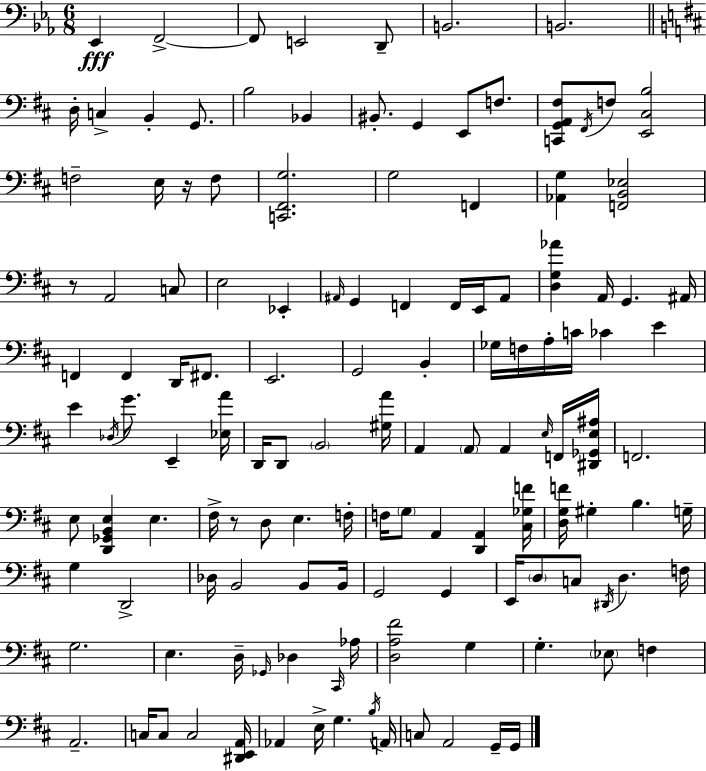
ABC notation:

X:1
T:
M:6/8
L:1/8
K:Cm clef=bass
!fff!E,,2 !accent!F,,4- | F,, =E,,4 !tenuto!D,, | =B,,6 | =B,,6 ||
K:D clef=bass
.D,/2 !accent!=C,2 .B,,2 G,,3/2 | B,4 _B,,2 | .^B,,3/2 G,,2 E,, =F,3/2 | [=C,,G,,A,,F,] {/F,,/2} =F, [E,,^C,B,]4 |
!tenuto!=F,4 E,/2 z/2 =F, | [=C,,F,,G,]6 | G,4 =F,,2 | [_A,,G,]2 [=F,,B,,_E,]4 |
z A,,4 =C, | E,4 ._E,,2 | {^A,,/2} G,,2 =F,,2 =F,,/2 E,,/2 ^A,, | [D,G,_A]2 =A,,/2 G,,3 ^A,,/2 |
=F,,2 =F,,2 D,,/2 ^F,,3/2 | E,,6 | G,,4 .B,,2 | _G,/2 =F,/2 .A,/2 =C/2 _C2 E2 |
E2 {/_D,/2} G3/2 !tenuto!E,,2 [_E,A]/2 | D,,/2 D,, B,,4 [^G,A]/2 | A,,2 A,, A,,2 {E,/2} =F,,/2 [^D,,_G,,E,^A,]/2 | =F,,6 |
E, [D,,_G,,B,,E,]2 E,3 | !accent!F,/2 z D, E,3 .=F,/2 | =F,/2 G, A,,2 [D,,A,,]2 [C,_G,=F]/2 | [D,G,=F]/2 .^G,2 B,3 !tenuto!=G,/2 |
G,2 !accent!D,,4 | _D,/2 B,,4 B,, B,,/2 | G,,4 G,,2 | E,,/2 D, =C, {/^D,,/2} =D,3 =F,/2 |
G,6 | E,3 !tenuto!D,/2 {_G,,/2} _D,2 {C,,/2} _A,/2 | [D,A,F]4 G,2 | .G,3 _E, =F,2 |
!tenuto!A,,6 | =C,/2 =C, =C,4 [^D,,E,,A,,]/2 | _A,,2 !accent!E,/2 G,3 {/B,/2} =A,,/2 | =C, A,,4 !tenuto!G,,/2 G,,/2 |]